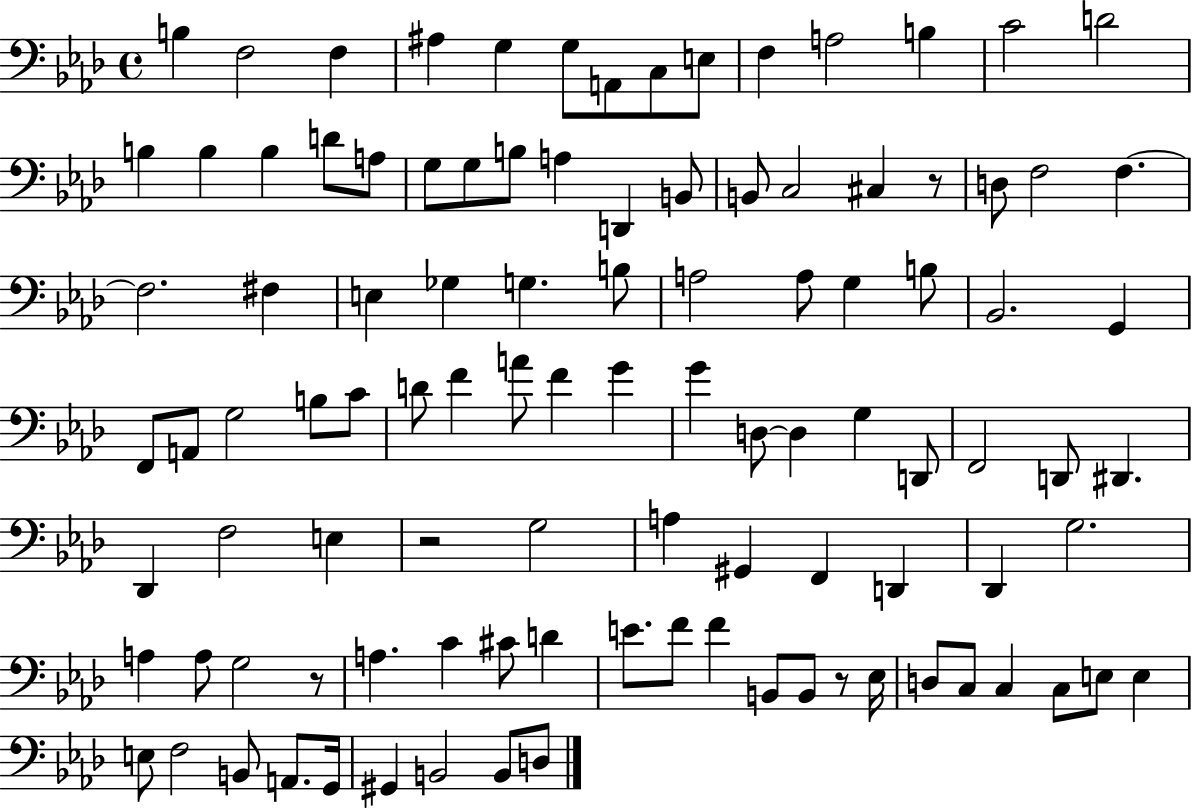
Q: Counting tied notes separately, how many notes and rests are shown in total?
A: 103